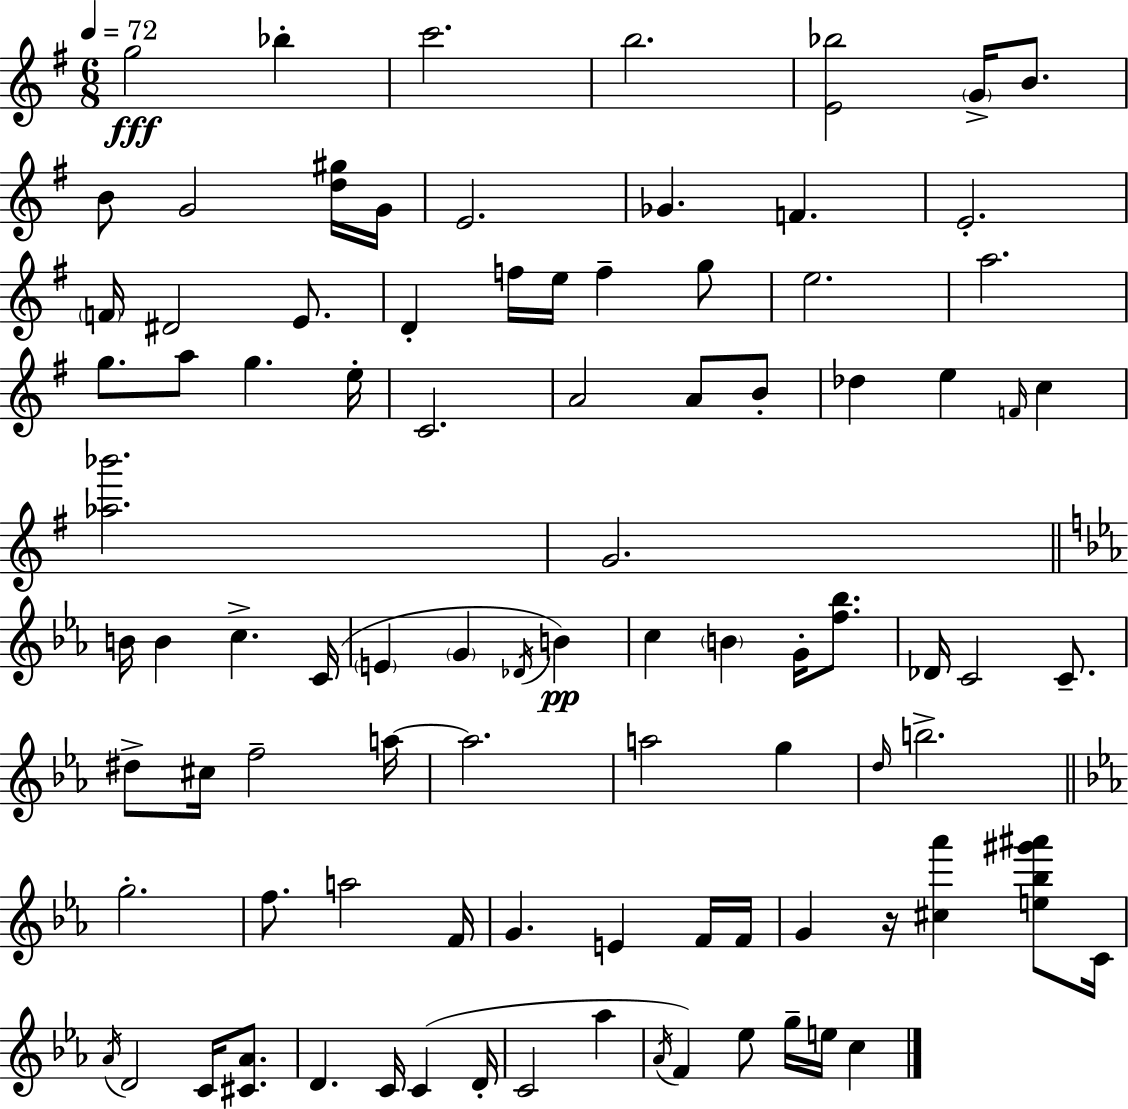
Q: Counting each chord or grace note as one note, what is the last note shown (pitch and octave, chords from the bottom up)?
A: C5